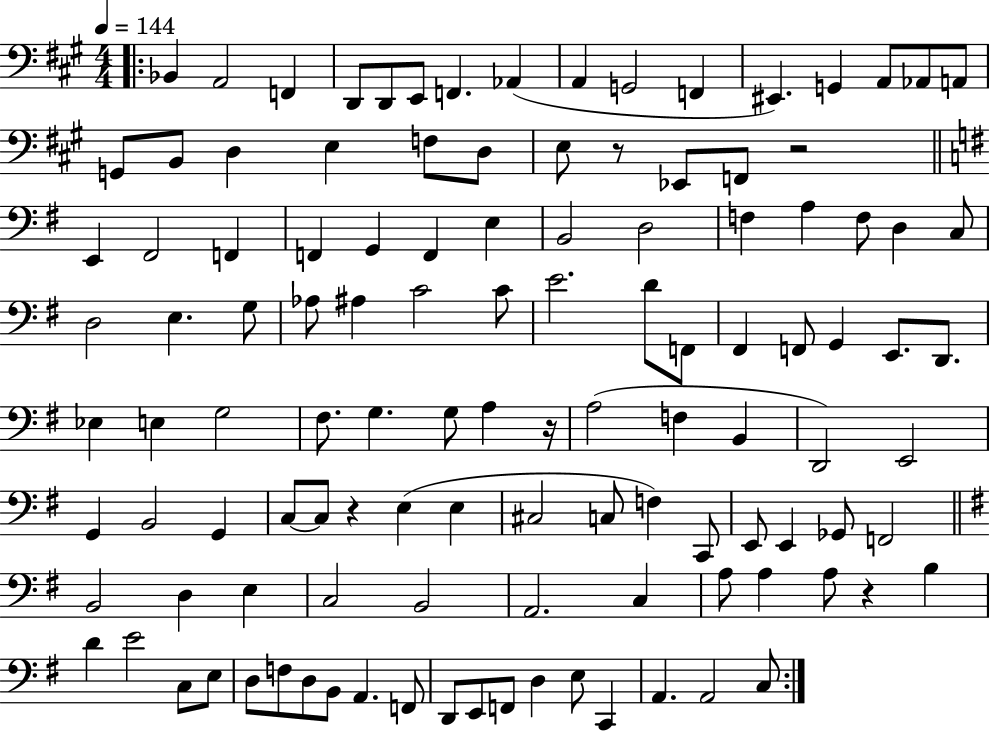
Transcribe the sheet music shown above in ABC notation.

X:1
T:
M:4/4
L:1/8
Q:1/4=144
K:A clef=bass
|: _B,,2 A,,4 =F,,2 | D,, D,, E,, =F,,3 (_A,,2 | A,,2 =G,,4 =F,,2 | ^E,,3) =G,,2 A,, _A,, =A,, |
=G,, B,, D,2 E,2 =F, D, | E, z _E,, =F,, z4 ||
K:G clef=bass
E,,2 F,,4 =F,,2 | =F,,2 G,,2 =F,,2 E,2 | B,,4 D,4 | =F,2 A,2 =F, D,2 C, |
D,4 E,3 G, | _A, ^A,2 C4 C | E6 D =F,, | F,,2 =F,, G,,2 E,,3/2 D,,3/2 |
_E,2 =E,2 G,4 | F,3/2 G,3 G, A,2 z/2 | (A,4 =F,2 B,,2 | D,,4) E,,4 |
G,,2 B,,4 G,,2 | C,- C, z2 (E,2 E,2 | ^C,4 =C, =F,2) =C,, | E,, E,,2 _G,, =F,,4 ||
K:G clef=bass
B,,4 D,2 E,2 | C,4 B,,4 | A,,6 C,2 | A, A,2 A, z2 B,2 |
D2 E4 C, E, | D, =F, D, B,, A,,3 =F,, | D,, E,, =F,, D,2 E, C,,2 | A,,3 A,,4 C, :|